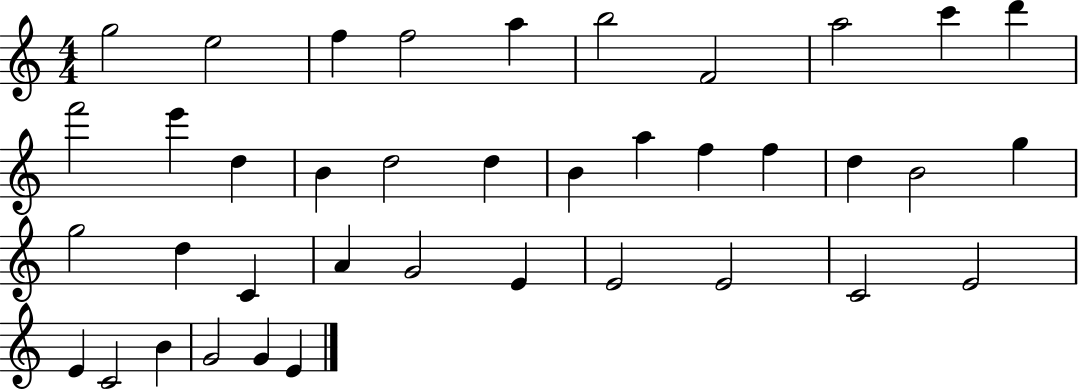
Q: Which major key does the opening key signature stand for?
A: C major